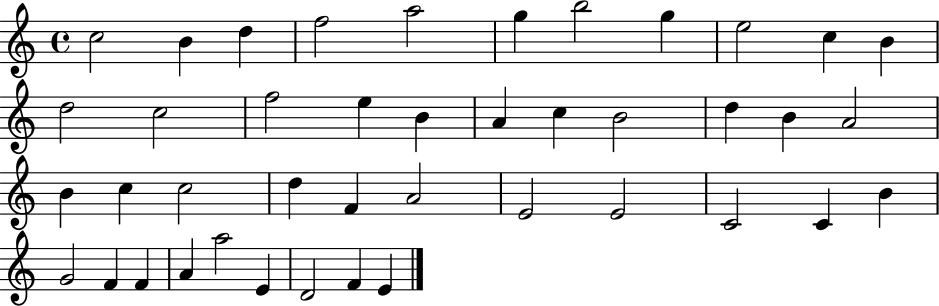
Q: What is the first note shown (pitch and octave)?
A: C5